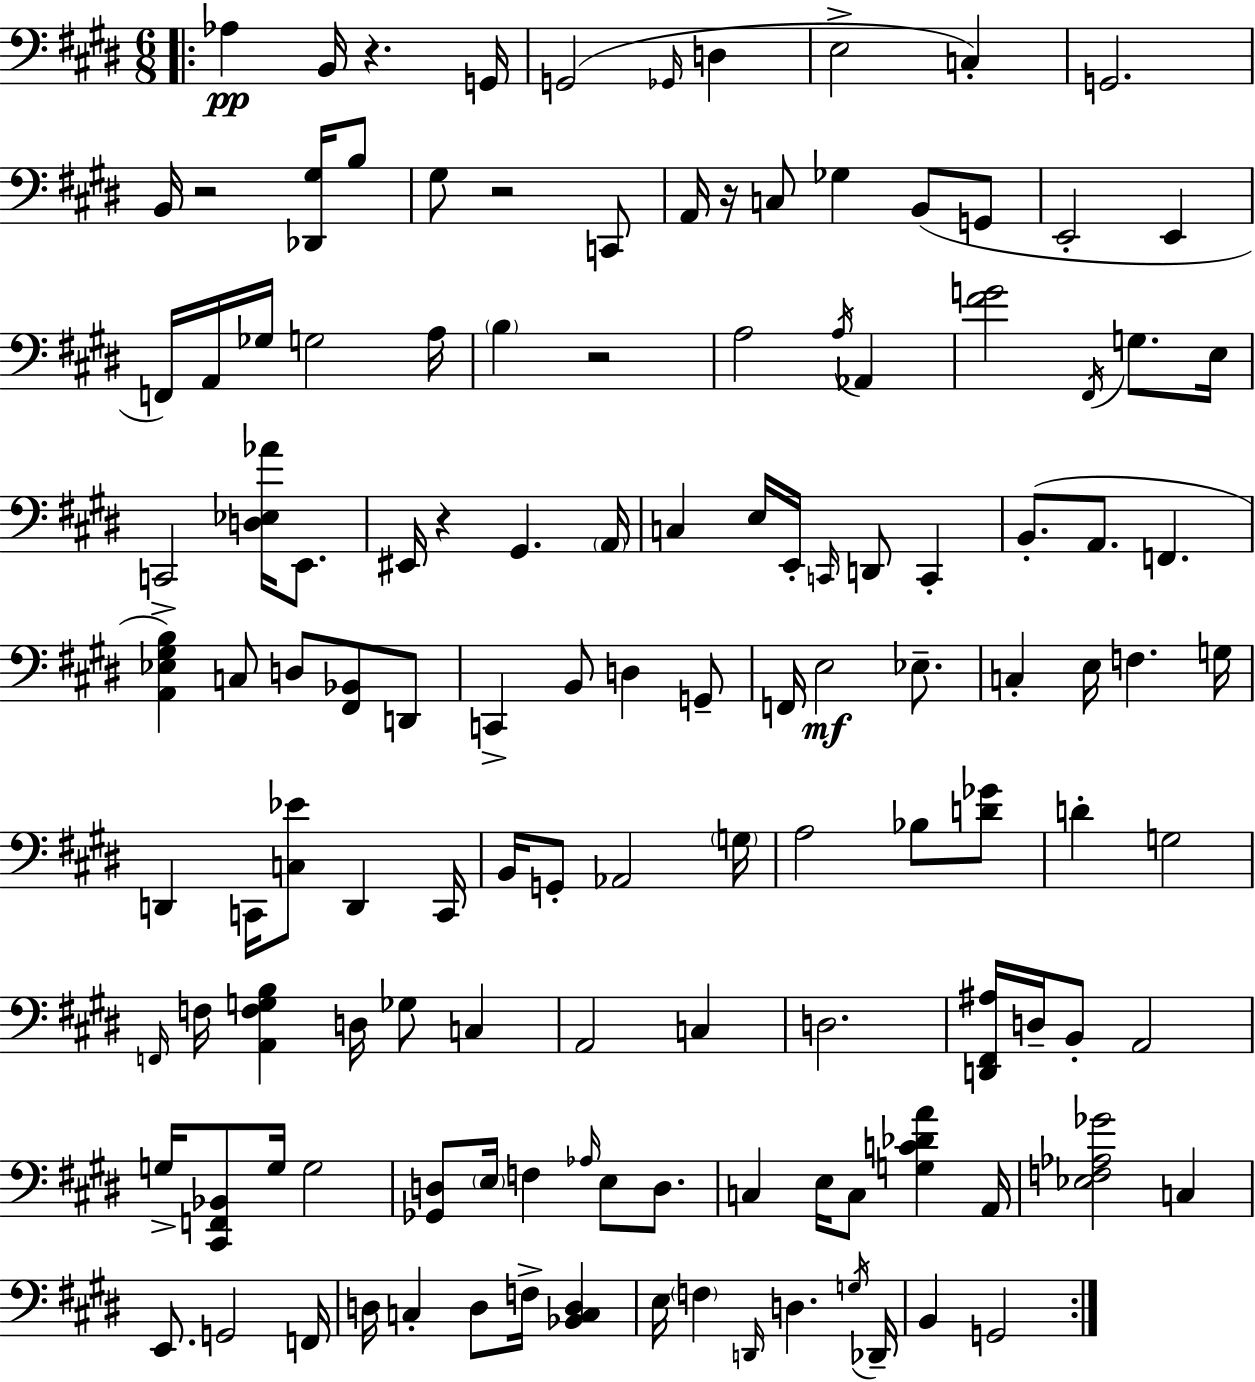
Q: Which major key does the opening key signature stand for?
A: E major